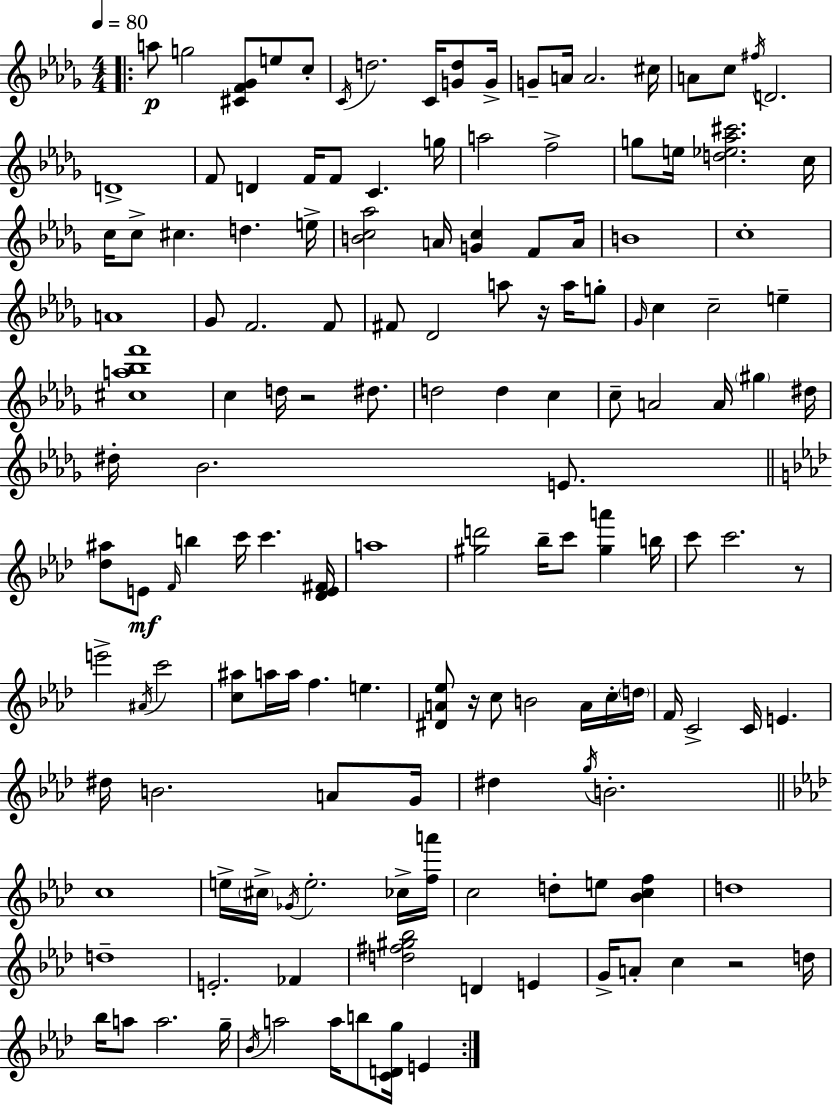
{
  \clef treble
  \numericTimeSignature
  \time 4/4
  \key bes \minor
  \tempo 4 = 80
  \repeat volta 2 { \bar ".|:" a''8\p g''2 <cis' f' ges'>8 e''8 c''8-. | \acciaccatura { c'16 } d''2. c'16 <g' d''>8 g'16-> | g'8-- a'16 a'2. cis''16 | a'8 c''8 \acciaccatura { fis''16 } d'2. | \break d'1-> | f'8 d'4 f'16 f'8 c'4. g''16 | a''2 f''2-> | g''8 e''16 <d'' ees'' aes'' cis'''>2. c''16 | \break c''16 c''8-> cis''4. d''4. e''16-> | <b' c'' aes''>2 a'16 <g' c''>4 f'8 a'16 | b'1 | c''1-. | \break a'1 | ges'8 f'2. f'8 | fis'8 des'2 a''8 r16 a''16 g''8-. | \grace { ges'16 } c''4 c''2-- e''4-- | \break <cis'' a'' bes'' f'''>1 | c''4 d''16 r2 dis''8. | d''2 d''4 c''4 | c''8-- a'2 a'16 \parenthesize gis''4 dis''16 | \break dis''16-. bes'2. e'8. | \bar "||" \break \key aes \major <des'' ais''>8 e'8\mf \grace { f'16 } b''4 c'''16 c'''4. <des' e' fis'>16 | a''1 | <gis'' d'''>2 bes''16-- c'''8 <gis'' a'''>4 b''16 | c'''8 c'''2. r8 | \break e'''2-> \acciaccatura { ais'16 } c'''2 | <c'' ais''>8 a''16 a''16 f''4. e''4. | <dis' a' ees''>8 r16 c''8 b'2 a'16 c''16-. \parenthesize d''16 | f'16 c'2-> c'16 e'4. | \break dis''16 b'2. a'8 g'16 | dis''4 \acciaccatura { g''16 } b'2.-. | \bar "||" \break \key f \minor c''1 | e''16-> \parenthesize cis''16-> \acciaccatura { ges'16 } e''2.-. ces''16-> <f'' a'''>16 | c''2 d''8-. e''8 <bes' c'' f''>4 | d''1 | \break d''1-- | e'2.-. fes'4 | <d'' fis'' gis'' bes''>2 d'4 e'4 | g'16-> a'8-. c''4 r2 d''16 | \break bes''16 a''8 a''2. g''16-- | \acciaccatura { bes'16 } a''2 a''16 b''8 <c' d' g''>16 e'4 | }
}